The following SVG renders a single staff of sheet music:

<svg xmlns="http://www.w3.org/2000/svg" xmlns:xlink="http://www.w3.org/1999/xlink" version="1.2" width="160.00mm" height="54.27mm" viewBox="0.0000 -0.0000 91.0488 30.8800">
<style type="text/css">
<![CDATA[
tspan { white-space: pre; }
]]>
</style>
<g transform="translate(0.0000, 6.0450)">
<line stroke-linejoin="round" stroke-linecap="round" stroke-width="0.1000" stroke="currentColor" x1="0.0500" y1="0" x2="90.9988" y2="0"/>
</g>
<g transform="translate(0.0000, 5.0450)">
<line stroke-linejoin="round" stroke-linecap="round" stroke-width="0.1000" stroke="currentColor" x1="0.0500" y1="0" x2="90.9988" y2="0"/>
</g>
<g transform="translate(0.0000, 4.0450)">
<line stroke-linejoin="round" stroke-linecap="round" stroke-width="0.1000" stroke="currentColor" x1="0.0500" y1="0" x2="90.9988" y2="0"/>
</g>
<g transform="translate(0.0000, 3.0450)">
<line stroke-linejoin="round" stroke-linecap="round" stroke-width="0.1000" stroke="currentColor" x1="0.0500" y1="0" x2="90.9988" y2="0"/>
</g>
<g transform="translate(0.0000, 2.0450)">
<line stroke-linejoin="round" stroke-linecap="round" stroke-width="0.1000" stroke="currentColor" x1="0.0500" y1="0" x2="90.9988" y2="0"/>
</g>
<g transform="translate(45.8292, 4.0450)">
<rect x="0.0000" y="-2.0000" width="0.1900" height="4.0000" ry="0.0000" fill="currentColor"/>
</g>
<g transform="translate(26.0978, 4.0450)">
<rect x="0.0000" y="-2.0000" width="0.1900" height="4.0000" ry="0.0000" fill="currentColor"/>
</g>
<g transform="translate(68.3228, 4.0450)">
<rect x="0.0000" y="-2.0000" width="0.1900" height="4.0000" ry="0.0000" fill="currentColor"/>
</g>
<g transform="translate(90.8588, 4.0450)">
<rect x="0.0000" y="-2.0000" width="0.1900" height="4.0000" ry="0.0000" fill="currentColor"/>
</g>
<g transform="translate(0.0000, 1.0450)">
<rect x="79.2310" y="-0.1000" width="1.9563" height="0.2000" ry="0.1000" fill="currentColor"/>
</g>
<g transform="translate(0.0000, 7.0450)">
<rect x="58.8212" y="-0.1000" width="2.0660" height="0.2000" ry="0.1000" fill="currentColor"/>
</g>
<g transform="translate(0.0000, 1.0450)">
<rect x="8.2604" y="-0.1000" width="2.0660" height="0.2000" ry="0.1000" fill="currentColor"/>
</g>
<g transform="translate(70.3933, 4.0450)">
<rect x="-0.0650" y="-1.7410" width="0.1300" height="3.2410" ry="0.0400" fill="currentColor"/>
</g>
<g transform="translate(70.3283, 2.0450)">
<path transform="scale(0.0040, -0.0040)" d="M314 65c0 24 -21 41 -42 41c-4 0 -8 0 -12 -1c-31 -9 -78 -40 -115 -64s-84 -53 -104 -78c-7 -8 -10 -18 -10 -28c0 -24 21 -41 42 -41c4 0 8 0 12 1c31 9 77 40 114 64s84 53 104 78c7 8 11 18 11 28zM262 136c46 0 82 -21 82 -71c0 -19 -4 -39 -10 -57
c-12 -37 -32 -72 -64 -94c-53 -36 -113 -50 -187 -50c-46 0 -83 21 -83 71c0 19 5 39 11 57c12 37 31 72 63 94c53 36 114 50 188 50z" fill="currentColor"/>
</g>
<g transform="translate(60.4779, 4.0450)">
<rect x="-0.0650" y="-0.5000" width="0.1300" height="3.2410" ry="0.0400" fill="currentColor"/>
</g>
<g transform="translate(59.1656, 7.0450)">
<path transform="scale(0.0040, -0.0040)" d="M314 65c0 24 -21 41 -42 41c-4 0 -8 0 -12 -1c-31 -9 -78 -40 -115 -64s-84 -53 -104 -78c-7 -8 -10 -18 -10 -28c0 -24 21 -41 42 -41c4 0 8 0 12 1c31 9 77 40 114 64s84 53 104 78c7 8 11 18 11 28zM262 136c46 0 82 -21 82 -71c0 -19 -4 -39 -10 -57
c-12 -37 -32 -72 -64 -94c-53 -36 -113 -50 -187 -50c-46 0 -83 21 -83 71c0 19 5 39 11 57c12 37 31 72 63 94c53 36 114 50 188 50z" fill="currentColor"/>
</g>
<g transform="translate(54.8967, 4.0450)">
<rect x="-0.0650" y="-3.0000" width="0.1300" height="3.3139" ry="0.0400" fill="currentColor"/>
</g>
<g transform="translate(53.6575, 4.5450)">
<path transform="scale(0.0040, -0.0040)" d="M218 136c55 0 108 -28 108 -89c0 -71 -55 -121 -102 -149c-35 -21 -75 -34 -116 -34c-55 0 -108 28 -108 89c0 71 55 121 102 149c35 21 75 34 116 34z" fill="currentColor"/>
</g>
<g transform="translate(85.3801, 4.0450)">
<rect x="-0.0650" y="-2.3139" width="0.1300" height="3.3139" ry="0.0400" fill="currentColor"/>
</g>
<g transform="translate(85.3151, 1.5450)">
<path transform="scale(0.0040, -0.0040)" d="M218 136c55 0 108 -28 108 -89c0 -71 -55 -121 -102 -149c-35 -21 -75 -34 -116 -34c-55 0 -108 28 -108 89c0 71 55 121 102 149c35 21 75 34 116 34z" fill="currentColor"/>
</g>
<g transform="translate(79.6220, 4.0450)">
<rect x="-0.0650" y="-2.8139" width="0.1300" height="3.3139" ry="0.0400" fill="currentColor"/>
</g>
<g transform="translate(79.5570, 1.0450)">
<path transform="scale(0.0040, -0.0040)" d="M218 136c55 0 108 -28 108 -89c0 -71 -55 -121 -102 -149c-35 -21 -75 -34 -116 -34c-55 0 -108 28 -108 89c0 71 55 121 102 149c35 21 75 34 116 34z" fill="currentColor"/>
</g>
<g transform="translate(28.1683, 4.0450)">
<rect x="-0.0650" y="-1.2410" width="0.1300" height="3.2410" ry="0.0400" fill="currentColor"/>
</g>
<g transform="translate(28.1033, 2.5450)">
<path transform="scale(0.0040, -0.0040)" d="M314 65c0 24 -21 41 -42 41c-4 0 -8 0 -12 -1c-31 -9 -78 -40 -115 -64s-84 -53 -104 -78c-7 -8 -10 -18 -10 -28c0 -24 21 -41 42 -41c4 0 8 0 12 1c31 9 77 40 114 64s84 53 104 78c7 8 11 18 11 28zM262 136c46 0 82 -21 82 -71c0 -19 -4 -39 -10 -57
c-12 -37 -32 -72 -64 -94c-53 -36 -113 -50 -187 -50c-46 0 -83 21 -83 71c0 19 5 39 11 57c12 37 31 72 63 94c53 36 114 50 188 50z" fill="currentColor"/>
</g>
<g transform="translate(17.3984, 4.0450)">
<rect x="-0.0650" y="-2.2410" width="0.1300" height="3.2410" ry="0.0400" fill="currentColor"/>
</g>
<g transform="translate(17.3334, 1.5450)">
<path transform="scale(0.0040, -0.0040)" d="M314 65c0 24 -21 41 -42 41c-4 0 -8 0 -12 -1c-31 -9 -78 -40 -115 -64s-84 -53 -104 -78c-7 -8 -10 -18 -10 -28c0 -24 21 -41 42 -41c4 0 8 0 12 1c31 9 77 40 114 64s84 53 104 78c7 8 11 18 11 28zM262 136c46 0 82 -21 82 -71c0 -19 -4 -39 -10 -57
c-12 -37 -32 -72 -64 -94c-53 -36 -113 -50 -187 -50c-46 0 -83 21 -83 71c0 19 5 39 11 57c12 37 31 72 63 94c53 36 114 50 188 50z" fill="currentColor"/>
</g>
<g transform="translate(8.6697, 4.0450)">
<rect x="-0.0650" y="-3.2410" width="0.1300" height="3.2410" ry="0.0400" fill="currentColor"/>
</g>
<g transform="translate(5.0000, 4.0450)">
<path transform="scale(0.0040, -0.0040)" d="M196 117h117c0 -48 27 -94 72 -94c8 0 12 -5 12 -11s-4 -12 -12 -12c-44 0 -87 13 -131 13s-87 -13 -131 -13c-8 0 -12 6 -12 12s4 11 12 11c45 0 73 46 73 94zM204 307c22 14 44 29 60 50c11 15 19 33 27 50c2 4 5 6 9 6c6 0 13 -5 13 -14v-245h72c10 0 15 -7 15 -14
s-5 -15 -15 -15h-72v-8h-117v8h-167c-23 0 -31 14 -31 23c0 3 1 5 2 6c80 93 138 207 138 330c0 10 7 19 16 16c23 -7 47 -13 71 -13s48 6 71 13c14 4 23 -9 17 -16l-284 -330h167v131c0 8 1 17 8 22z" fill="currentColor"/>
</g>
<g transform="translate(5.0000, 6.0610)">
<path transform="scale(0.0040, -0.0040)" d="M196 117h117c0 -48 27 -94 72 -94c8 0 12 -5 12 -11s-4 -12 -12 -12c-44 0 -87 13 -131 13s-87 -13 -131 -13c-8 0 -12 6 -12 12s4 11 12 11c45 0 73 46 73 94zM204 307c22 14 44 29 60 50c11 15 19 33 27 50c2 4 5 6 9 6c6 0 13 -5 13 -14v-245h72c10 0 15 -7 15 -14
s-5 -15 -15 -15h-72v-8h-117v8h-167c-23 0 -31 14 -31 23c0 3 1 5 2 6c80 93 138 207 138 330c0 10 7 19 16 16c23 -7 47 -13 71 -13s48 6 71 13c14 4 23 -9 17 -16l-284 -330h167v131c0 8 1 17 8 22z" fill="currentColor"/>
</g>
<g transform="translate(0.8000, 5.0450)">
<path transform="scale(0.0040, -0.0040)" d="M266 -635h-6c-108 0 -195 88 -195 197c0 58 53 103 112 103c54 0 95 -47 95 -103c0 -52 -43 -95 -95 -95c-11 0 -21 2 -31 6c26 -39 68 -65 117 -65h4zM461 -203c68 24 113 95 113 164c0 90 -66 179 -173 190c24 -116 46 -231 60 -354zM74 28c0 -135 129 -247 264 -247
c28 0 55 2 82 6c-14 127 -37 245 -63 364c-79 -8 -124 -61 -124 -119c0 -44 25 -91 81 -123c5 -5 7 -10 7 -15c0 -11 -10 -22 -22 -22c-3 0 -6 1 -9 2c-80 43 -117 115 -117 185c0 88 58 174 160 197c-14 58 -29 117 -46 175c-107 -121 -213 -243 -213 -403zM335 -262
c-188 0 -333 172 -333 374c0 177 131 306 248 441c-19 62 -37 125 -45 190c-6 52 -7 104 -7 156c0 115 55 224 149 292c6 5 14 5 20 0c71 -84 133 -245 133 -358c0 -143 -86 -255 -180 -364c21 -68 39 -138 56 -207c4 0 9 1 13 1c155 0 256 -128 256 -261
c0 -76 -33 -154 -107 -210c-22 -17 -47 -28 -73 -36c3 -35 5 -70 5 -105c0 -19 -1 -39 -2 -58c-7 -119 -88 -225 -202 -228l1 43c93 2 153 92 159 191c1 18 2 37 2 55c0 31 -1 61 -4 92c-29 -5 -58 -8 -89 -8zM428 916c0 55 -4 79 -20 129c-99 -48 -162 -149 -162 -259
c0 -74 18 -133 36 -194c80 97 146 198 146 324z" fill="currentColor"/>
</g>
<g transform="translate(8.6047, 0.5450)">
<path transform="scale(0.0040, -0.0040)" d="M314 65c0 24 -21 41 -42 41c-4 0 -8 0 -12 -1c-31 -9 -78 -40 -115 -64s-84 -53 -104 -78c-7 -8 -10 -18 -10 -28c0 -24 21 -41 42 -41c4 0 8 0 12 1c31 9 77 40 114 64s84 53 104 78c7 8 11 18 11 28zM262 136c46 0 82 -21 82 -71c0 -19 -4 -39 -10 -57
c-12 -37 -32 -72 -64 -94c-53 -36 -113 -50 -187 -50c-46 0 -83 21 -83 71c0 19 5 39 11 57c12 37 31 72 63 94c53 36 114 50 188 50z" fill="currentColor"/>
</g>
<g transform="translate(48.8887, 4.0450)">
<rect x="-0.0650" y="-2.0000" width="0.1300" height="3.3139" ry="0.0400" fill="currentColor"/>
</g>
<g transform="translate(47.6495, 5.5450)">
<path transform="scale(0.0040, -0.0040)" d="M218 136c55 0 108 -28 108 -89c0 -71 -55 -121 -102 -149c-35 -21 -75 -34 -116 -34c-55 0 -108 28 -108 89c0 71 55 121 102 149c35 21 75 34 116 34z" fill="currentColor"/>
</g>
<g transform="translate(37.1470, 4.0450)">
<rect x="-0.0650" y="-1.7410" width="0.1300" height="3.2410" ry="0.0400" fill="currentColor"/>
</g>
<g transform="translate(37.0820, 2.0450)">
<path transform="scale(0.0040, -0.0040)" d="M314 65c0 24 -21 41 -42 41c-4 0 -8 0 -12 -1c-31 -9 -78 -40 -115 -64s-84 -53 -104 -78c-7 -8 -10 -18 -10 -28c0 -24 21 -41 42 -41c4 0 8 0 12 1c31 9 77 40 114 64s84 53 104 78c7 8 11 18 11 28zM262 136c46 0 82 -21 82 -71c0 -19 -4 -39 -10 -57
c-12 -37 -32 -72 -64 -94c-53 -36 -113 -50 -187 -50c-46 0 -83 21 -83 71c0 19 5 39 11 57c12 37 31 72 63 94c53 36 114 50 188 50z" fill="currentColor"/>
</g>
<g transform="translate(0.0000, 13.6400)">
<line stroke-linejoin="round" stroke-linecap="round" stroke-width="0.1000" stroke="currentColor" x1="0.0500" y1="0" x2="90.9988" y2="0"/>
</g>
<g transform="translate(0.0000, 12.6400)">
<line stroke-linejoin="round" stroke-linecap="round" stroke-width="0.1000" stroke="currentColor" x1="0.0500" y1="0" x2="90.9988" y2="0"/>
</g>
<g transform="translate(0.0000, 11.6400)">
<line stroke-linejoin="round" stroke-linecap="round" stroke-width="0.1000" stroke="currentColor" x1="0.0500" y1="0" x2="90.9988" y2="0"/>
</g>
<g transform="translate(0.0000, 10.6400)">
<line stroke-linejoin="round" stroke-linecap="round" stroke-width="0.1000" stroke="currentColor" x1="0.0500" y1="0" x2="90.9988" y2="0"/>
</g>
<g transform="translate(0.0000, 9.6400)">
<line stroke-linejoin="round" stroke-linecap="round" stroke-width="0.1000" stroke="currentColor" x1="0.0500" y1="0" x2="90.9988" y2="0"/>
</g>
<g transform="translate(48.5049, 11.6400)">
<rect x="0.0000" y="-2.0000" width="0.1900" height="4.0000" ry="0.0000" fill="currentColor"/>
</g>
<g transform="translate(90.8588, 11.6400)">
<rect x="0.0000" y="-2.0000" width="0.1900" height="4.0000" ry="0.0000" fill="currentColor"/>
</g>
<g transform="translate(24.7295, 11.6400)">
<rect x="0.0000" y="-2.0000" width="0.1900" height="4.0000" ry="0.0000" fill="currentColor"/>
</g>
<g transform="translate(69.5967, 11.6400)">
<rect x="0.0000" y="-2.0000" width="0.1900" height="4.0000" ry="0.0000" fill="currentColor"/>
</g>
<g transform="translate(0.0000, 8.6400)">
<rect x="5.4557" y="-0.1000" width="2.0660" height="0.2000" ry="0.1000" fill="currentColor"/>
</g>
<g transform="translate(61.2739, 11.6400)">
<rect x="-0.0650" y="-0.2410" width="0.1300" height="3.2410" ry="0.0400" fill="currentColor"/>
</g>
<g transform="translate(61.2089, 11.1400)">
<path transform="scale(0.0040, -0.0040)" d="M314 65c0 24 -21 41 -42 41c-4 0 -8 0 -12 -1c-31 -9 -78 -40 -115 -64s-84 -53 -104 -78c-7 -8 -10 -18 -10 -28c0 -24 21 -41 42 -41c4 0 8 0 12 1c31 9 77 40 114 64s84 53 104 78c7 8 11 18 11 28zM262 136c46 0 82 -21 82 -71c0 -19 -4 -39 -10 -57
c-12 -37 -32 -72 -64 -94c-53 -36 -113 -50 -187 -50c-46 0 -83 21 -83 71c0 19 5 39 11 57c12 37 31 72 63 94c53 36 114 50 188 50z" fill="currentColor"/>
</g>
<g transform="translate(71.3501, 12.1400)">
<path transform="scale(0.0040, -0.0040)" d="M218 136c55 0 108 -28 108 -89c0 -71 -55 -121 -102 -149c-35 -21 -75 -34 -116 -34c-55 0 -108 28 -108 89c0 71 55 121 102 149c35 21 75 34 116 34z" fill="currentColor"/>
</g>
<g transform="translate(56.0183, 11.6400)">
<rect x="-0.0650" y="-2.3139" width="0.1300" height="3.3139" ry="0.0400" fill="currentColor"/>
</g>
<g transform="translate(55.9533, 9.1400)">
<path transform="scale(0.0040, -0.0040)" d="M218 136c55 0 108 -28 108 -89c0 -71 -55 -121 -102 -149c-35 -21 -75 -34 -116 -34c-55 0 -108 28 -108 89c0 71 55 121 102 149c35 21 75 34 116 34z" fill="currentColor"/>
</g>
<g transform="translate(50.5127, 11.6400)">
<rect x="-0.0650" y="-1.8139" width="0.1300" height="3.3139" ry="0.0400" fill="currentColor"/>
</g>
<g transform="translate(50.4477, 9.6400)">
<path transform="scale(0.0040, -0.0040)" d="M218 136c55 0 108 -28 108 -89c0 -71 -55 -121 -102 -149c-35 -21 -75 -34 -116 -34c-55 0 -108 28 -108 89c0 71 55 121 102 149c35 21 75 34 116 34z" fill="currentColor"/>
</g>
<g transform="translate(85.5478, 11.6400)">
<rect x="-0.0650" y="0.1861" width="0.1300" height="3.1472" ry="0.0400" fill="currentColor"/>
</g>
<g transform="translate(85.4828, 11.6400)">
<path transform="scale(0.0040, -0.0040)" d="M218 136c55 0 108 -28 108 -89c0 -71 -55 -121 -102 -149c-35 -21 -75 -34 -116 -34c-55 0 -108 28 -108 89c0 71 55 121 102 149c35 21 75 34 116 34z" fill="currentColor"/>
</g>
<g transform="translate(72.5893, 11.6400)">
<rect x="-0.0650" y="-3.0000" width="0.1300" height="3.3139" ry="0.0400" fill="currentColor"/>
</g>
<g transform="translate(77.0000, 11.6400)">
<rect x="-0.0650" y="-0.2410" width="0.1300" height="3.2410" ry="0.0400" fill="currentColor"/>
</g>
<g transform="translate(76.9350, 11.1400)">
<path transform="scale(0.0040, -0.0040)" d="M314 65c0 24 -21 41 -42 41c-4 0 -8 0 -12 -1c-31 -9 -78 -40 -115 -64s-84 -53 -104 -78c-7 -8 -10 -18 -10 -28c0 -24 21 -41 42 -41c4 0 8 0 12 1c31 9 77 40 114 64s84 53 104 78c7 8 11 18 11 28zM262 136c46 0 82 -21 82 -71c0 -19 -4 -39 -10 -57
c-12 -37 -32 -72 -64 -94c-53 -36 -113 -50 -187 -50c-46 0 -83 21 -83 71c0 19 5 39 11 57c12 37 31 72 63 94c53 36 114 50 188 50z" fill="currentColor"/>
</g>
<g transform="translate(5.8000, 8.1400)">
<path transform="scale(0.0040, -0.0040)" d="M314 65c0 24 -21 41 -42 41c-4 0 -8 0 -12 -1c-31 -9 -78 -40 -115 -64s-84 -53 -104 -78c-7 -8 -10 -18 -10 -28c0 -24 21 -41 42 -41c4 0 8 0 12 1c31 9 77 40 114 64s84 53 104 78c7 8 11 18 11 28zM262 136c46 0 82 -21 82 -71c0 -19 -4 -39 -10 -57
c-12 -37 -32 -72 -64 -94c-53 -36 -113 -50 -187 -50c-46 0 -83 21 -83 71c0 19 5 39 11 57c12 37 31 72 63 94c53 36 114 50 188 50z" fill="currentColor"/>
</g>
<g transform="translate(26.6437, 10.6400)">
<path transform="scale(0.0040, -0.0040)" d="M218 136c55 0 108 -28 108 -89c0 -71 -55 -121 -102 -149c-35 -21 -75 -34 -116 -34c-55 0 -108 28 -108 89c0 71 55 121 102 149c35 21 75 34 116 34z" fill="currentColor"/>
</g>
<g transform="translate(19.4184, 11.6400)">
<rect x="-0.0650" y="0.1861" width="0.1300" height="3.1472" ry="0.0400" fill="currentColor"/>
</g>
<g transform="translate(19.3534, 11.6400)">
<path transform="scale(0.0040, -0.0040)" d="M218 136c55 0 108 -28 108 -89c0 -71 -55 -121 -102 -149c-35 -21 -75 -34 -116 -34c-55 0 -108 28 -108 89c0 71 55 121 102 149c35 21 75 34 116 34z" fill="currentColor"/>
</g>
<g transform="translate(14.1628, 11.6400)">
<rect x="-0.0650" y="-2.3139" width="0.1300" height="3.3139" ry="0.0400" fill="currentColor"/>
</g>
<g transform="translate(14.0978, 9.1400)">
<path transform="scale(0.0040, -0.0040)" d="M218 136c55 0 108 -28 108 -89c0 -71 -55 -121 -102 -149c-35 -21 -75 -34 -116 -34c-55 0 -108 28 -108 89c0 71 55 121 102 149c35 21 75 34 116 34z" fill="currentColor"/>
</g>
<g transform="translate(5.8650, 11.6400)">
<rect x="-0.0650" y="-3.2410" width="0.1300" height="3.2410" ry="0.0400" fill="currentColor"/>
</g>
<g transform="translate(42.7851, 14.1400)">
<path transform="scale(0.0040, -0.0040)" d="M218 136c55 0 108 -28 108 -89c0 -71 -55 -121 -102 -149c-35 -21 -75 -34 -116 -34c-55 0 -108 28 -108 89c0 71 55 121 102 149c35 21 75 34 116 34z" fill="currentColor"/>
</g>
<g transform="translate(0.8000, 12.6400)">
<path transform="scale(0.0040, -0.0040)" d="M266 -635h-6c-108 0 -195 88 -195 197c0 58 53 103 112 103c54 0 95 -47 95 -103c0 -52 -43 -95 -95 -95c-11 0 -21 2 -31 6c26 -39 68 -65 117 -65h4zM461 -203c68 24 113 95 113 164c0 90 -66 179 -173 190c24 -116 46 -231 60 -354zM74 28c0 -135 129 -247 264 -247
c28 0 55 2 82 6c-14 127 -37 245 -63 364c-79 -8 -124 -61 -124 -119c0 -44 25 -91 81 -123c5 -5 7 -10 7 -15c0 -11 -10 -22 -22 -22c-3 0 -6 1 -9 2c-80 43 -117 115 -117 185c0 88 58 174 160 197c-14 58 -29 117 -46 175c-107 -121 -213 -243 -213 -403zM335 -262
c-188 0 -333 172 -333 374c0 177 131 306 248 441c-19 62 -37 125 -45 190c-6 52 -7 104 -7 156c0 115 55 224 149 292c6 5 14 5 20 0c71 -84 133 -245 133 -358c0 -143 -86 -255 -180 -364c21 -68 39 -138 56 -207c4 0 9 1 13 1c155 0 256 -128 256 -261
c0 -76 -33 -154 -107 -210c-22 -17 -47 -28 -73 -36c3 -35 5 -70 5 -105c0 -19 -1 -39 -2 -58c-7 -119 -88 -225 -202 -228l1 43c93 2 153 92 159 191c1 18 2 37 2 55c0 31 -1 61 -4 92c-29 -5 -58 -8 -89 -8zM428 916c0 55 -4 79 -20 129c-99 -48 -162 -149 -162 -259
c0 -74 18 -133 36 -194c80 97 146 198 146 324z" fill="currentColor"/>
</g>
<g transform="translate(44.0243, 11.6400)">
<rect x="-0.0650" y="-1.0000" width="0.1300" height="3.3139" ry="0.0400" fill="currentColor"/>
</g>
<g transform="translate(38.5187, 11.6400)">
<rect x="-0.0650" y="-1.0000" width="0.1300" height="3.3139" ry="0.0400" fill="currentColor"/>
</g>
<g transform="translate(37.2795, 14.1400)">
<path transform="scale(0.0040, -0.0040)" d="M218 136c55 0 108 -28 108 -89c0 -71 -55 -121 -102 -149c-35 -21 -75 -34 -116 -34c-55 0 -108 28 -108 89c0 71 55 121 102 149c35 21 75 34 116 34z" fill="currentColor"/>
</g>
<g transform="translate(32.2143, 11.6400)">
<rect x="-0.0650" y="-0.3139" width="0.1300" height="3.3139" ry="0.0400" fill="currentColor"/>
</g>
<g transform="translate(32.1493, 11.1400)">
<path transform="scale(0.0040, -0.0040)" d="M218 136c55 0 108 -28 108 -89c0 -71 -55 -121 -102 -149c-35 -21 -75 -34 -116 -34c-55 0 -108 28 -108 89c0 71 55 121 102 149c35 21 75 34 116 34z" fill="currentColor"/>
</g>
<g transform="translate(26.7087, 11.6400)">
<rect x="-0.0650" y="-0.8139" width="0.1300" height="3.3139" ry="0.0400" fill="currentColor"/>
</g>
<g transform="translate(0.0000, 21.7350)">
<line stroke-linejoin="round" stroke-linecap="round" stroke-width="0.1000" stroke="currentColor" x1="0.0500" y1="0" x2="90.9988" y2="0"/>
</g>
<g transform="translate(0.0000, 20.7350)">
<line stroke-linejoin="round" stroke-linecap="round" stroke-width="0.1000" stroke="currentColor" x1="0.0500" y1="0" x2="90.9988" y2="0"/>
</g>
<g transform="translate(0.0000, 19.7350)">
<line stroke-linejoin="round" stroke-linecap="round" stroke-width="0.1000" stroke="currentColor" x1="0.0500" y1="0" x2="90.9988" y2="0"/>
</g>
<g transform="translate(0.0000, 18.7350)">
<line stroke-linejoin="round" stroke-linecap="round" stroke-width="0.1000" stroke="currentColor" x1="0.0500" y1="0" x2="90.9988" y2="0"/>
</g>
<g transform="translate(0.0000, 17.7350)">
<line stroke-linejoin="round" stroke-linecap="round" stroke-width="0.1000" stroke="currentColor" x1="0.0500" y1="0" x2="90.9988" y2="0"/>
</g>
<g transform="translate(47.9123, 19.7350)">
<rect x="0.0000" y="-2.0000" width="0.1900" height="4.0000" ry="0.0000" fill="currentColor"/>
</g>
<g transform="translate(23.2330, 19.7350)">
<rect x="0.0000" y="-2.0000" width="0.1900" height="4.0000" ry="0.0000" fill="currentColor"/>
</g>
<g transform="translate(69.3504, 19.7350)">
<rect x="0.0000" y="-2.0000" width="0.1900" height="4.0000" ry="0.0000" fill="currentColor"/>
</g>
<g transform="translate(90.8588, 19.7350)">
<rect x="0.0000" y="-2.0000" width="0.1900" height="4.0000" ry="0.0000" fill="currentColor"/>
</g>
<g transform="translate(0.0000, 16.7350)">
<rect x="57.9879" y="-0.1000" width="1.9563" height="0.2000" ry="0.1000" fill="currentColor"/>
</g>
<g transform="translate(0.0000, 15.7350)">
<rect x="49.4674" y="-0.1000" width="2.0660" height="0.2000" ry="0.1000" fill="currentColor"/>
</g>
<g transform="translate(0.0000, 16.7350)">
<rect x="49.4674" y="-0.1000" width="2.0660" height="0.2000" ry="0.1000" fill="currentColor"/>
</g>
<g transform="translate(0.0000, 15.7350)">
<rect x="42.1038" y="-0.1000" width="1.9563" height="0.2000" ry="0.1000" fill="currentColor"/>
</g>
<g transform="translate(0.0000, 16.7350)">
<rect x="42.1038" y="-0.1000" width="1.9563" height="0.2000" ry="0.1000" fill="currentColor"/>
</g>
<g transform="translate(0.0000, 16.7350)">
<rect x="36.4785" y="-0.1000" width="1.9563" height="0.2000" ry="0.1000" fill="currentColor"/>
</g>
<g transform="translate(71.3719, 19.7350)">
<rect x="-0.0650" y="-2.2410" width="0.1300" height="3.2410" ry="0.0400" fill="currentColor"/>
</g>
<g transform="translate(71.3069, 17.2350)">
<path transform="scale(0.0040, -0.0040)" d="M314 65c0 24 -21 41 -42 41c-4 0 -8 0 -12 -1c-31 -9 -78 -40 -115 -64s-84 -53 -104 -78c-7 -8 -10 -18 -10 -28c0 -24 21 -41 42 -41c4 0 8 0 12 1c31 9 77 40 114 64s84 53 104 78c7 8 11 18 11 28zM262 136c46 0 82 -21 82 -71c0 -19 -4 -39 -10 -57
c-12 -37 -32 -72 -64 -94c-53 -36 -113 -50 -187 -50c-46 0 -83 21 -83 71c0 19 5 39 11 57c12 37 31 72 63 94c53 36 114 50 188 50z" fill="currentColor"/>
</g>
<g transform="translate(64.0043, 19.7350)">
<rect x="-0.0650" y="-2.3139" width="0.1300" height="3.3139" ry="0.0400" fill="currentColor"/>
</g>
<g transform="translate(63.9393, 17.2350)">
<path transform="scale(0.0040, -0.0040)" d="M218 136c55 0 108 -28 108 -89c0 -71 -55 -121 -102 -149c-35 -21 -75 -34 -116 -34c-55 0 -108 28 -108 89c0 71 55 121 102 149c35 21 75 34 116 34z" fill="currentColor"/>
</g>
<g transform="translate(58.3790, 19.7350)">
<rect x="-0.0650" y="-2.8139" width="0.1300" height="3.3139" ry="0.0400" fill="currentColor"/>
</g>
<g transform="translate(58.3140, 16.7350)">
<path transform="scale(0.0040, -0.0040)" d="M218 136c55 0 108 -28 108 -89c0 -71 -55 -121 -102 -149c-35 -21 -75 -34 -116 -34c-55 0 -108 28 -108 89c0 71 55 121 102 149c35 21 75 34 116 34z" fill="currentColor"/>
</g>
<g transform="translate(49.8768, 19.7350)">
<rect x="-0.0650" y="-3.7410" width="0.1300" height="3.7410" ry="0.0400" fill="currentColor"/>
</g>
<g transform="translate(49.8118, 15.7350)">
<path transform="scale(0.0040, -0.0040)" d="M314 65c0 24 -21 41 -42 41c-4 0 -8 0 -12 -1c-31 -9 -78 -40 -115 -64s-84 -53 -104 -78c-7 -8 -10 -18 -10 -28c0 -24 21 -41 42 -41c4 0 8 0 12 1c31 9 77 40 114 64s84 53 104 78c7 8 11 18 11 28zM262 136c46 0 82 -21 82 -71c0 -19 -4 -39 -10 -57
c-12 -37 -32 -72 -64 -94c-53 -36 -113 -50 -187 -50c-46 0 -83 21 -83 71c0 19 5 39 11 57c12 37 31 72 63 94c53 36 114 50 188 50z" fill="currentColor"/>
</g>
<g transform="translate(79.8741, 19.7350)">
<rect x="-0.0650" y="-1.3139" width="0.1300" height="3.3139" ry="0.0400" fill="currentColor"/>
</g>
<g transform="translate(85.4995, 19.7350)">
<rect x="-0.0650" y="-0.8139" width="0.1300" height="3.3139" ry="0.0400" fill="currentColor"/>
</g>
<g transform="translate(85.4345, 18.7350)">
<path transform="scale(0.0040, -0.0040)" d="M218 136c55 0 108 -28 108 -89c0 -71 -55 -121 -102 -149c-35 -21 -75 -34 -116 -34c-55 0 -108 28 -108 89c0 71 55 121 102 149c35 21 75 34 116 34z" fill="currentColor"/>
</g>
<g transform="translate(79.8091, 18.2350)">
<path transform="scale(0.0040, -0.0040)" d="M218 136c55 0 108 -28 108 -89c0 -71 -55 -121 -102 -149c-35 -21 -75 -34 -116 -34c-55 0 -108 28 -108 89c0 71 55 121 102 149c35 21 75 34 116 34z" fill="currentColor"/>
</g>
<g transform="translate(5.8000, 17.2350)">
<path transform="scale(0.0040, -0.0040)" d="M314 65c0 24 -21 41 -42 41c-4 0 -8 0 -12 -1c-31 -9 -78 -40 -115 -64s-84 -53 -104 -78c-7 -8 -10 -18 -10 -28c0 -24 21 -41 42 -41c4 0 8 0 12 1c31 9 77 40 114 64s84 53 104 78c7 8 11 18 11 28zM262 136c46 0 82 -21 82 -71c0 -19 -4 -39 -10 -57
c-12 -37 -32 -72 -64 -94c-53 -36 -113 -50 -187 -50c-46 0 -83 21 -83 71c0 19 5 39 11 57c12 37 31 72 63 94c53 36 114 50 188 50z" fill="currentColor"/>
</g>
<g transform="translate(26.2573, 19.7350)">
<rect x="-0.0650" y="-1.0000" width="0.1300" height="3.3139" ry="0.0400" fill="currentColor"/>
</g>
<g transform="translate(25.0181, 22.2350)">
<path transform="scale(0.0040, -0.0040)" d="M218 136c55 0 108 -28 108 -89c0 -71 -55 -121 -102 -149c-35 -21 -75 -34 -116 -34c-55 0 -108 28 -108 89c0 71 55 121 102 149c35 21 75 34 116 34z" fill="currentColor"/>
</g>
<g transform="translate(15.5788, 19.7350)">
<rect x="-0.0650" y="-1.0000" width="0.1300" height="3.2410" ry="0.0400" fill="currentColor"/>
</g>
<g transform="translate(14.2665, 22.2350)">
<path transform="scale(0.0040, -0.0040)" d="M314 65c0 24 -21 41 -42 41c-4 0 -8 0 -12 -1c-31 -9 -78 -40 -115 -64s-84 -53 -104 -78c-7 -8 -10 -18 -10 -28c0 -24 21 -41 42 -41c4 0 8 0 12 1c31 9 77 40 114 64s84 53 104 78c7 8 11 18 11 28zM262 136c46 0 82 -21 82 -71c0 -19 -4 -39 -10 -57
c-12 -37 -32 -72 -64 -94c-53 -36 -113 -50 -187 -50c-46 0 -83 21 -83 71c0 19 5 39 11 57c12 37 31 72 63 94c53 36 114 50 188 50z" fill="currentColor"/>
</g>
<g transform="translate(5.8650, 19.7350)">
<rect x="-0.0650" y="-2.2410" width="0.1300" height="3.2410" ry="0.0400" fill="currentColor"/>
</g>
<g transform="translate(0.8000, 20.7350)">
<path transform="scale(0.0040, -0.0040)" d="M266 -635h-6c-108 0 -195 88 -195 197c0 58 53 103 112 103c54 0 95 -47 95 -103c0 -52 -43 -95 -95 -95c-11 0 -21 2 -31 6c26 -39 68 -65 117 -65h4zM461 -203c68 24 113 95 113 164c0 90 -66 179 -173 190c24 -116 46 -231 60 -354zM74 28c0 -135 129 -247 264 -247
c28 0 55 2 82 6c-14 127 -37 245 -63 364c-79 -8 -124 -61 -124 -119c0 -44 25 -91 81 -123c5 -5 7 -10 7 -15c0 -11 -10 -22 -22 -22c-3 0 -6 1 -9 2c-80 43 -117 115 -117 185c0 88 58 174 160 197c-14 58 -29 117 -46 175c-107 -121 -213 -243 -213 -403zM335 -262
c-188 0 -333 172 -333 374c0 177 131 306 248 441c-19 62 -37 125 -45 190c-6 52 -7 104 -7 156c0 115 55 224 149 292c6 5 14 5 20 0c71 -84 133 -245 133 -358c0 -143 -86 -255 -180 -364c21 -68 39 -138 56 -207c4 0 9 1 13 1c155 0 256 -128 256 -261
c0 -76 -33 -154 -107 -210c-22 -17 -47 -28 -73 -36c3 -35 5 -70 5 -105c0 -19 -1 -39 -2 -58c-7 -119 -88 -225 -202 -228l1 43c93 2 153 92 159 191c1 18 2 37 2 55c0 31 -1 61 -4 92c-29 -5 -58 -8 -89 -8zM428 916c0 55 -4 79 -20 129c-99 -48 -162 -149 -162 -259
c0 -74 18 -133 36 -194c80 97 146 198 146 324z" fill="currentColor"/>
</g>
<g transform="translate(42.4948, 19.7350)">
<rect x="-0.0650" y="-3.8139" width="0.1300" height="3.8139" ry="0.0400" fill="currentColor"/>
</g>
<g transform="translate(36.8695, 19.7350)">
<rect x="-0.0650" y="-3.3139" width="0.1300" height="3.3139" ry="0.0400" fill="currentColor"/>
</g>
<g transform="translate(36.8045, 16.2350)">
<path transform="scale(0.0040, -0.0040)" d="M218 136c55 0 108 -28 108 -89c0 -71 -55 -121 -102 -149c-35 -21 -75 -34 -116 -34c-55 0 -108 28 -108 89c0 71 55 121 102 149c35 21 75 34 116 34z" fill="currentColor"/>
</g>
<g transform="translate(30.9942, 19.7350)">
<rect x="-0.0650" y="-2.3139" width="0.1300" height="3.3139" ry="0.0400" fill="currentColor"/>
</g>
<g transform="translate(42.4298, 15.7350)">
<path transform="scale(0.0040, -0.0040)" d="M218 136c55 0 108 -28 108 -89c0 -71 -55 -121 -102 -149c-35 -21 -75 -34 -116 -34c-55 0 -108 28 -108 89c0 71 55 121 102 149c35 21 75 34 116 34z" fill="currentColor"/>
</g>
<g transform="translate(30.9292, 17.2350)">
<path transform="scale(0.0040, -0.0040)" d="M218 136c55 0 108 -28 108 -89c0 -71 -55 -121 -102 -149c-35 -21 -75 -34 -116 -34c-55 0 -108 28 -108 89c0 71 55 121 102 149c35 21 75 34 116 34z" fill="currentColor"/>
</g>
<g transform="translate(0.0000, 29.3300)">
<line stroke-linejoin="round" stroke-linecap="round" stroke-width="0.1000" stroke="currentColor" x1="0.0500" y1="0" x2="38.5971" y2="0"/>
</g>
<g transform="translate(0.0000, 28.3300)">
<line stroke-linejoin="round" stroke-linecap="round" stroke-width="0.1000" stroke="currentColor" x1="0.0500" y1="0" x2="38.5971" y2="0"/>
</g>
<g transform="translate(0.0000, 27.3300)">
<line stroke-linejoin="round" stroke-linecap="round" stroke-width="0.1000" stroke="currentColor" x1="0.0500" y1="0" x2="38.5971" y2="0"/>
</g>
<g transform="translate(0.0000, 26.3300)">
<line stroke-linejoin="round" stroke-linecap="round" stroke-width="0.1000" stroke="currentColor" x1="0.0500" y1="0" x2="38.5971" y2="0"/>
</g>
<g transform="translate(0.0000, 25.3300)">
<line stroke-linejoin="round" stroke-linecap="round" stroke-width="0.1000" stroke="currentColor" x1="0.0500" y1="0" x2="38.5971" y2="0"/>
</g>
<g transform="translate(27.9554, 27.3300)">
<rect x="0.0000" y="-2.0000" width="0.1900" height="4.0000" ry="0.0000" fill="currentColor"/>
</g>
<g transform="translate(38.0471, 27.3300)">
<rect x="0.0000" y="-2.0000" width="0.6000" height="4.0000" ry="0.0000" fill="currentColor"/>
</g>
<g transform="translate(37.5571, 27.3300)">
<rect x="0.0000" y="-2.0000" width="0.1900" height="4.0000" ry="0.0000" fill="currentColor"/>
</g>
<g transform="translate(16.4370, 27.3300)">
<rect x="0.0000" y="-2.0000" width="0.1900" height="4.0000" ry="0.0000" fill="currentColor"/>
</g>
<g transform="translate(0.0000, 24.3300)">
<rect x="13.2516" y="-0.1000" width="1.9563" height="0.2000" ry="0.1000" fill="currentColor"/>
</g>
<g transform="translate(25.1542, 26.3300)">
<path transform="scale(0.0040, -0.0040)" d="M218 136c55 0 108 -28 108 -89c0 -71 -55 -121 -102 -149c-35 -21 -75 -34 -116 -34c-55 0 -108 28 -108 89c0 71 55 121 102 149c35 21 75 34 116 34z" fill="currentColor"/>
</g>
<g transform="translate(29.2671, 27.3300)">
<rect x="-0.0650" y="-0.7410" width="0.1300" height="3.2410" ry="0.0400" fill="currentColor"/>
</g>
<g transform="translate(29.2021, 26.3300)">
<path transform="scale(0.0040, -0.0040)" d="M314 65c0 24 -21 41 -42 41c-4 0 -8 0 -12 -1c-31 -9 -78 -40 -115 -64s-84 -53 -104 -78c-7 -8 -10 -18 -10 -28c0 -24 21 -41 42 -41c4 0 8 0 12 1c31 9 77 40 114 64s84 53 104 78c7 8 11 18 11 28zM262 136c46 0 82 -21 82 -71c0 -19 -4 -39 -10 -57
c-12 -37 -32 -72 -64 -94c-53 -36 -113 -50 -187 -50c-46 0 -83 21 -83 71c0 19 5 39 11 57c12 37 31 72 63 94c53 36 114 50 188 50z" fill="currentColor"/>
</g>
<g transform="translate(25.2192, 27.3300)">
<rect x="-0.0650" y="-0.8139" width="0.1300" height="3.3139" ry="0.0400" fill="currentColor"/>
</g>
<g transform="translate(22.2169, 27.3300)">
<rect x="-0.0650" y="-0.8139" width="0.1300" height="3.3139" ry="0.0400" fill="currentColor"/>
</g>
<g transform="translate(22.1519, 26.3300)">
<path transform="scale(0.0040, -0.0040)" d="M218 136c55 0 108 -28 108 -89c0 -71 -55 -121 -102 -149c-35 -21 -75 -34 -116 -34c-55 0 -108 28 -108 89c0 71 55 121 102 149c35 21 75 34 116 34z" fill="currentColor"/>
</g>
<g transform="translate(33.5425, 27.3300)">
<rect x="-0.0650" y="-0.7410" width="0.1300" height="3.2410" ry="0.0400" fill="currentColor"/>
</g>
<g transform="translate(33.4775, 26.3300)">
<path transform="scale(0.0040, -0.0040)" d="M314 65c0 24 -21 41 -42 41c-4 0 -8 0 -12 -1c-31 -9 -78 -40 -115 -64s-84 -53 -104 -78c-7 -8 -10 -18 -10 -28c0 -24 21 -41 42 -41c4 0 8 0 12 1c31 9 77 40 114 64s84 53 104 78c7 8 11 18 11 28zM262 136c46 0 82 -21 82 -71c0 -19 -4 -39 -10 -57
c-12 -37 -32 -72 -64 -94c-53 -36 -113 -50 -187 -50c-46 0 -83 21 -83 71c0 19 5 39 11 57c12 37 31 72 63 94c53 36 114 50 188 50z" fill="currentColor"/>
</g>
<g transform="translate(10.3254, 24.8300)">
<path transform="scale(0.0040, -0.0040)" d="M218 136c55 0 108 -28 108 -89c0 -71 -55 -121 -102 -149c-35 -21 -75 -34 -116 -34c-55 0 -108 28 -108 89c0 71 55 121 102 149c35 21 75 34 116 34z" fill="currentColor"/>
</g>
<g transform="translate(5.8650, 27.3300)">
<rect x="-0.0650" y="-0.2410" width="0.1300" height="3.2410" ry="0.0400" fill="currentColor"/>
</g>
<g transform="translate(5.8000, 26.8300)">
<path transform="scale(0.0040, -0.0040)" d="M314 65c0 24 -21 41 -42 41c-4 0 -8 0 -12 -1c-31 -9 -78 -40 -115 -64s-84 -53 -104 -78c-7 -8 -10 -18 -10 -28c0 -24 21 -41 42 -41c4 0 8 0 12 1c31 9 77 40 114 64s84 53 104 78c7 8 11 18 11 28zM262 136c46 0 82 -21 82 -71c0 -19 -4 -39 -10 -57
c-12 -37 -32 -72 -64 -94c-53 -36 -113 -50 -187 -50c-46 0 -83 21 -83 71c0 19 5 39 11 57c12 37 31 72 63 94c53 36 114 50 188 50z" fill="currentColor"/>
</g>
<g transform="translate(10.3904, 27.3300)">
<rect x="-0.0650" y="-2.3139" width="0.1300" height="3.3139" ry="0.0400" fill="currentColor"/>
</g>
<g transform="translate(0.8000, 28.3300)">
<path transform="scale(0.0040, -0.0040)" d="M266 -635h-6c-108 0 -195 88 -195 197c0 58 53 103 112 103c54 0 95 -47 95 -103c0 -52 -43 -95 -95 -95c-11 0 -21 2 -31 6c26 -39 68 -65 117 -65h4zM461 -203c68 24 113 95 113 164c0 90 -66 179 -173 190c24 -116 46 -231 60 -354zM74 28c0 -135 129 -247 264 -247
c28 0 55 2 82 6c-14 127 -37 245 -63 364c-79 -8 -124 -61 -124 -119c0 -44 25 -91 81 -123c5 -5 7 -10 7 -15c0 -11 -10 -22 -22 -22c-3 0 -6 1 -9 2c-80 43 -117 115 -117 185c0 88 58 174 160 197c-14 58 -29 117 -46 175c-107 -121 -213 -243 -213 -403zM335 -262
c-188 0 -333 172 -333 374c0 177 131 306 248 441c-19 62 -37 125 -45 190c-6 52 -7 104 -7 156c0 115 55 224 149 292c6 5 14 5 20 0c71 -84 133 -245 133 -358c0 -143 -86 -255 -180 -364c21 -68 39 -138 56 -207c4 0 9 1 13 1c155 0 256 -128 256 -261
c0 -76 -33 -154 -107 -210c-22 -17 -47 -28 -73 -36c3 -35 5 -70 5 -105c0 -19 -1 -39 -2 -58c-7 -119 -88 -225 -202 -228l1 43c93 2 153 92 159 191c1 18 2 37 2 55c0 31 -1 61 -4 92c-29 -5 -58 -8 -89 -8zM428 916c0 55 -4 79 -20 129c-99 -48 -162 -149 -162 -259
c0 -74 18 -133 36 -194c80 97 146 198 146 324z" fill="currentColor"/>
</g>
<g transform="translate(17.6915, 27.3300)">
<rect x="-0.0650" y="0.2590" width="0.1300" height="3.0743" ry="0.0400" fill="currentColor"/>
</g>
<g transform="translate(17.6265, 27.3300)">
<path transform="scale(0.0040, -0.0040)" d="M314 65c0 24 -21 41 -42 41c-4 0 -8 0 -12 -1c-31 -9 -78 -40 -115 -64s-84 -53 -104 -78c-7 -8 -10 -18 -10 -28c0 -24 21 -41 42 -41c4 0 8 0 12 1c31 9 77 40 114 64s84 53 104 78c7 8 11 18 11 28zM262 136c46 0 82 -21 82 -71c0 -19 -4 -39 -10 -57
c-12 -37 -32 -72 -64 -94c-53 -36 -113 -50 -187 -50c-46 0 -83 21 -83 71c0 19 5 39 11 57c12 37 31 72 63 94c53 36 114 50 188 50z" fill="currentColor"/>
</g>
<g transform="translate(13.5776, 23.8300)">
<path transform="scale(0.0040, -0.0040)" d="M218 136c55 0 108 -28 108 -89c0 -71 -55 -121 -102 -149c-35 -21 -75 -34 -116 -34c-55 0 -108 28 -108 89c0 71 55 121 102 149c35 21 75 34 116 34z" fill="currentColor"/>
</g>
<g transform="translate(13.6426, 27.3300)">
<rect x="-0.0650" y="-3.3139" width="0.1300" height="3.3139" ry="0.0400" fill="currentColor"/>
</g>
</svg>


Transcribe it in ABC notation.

X:1
T:
M:4/4
L:1/8
K:C
b4 g4 | e4 f4 | F2 A2 C4 | f4 a2 g2 |
b4 g2 B2 | d2 c2 D2 D2 | f2 g2 c4 | A2 c4 B2 |
g4 D4 | D2 g2 b2 c'2 | c'4 a2 g2 | g4 e2 d2 |
c4 g2 b2 | B4 d2 d2 | d4 d4 |]